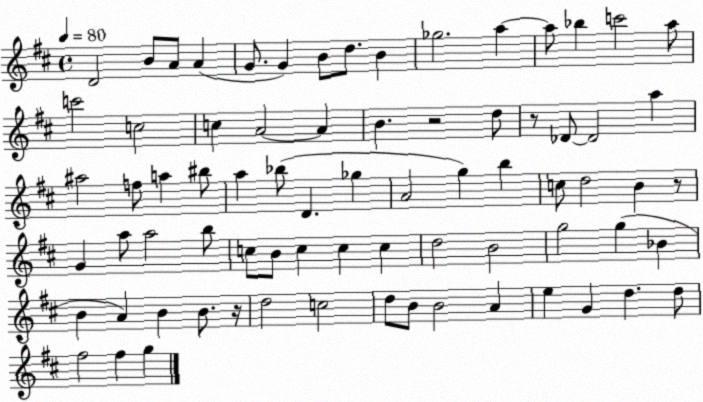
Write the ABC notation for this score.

X:1
T:
M:C
L:1/8
Q:1/4=80
K:D
D4 B A (A2 | G3/2 G2) B d3/2 B2 | _g6 a2- | a _b2 =c'4 a |
=c'4 =c4 | =c2 A4- A2 | B3 z4 d | z _D- _D4 a2 |
^a4 =f =a2 ^b | a2 (_b D3 _g2 | A4 g2) b2 | =c d4 B2 z |
G2 a a4 b | =c B =c2 =c2 =c2 | d4 B4 | g4 (g2 _B2 |
B2 A2) B2 B3/2 z/2 | d4 =c4 | d B B4 A2 | e2 G2 d3 d |
f4 f2 g2 |]